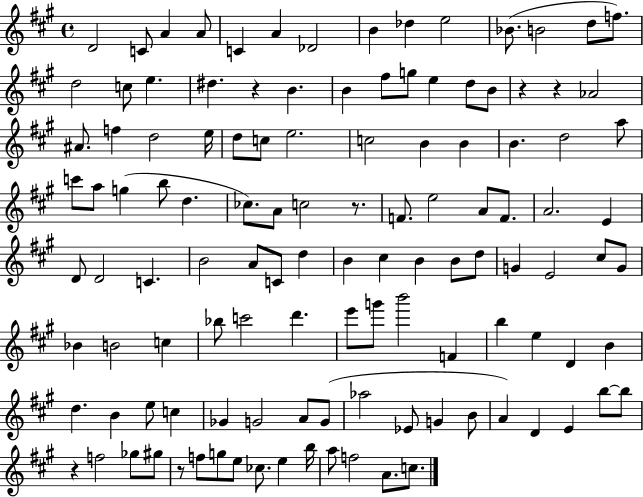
{
  \clef treble
  \time 4/4
  \defaultTimeSignature
  \key a \major
  d'2 c'8 a'4 a'8 | c'4 a'4 des'2 | b'4 des''4 e''2 | bes'8.( b'2 d''8 f''8.) | \break d''2 c''8 e''4. | dis''4. r4 b'4. | b'4 fis''8 g''8 e''4 d''8 b'8 | r4 r4 aes'2 | \break ais'8. f''4 d''2 e''16 | d''8 c''8 e''2. | c''2 b'4 b'4 | b'4. d''2 a''8 | \break c'''8 a''8 g''4( b''8 d''4. | ces''8.) a'8 c''2 r8. | f'8. e''2 a'8 f'8. | a'2. e'4 | \break d'8 d'2 c'4. | b'2 a'8 c'8 d''4 | b'4 cis''4 b'4 b'8 d''8 | g'4 e'2 cis''8 g'8 | \break bes'4 b'2 c''4 | bes''8 c'''2 d'''4. | e'''8 g'''8 b'''2 f'4 | b''4 e''4 d'4 b'4 | \break d''4. b'4 e''8 c''4 | ges'4 g'2 a'8 g'8( | aes''2 ees'8 g'4 b'8 | a'4) d'4 e'4 b''8~ b''8 | \break r4 f''2 ges''8 gis''8 | r8 f''8 g''8 e''8 ces''8. e''4 b''16 | a''8 f''2 a'8. c''8. | \bar "|."
}